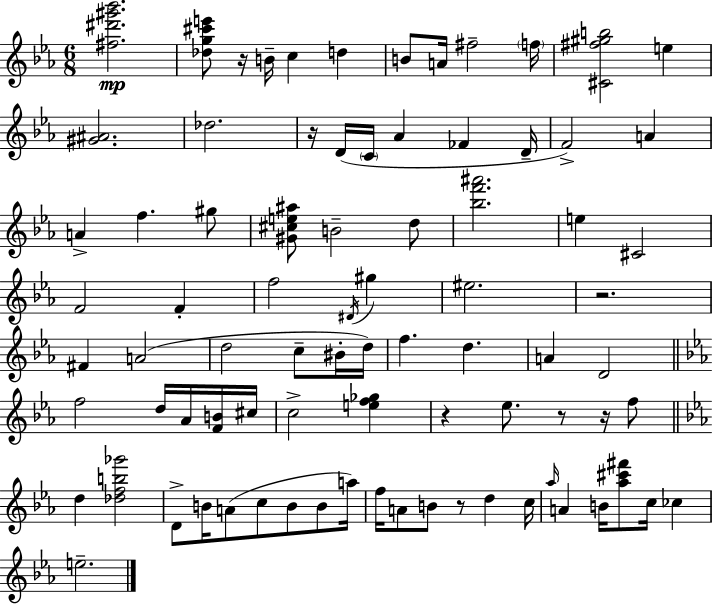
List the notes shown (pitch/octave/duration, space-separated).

[F#5,D#6,G#6,Bb6]/h. [Db5,G5,C#6,E6]/e R/s B4/s C5/q D5/q B4/e A4/s F#5/h F5/s [C#4,F#5,G#5,B5]/h E5/q [G#4,A#4]/h. Db5/h. R/s D4/s C4/s Ab4/q Fb4/q D4/s F4/h A4/q A4/q F5/q. G#5/e [G#4,C#5,E5,A#5]/e B4/h D5/e [Bb5,F6,A#6]/h. E5/q C#4/h F4/h F4/q F5/h {D#4/s} G#5/q E#5/h. R/h. F#4/q A4/h D5/h C5/e B#4/s D5/s F5/q. D5/q. A4/q D4/h F5/h D5/s Ab4/s [F4,B4]/s C#5/s C5/h [E5,F5,Gb5]/q R/q Eb5/e. R/e R/s F5/e D5/q [Db5,F5,B5,Gb6]/h D4/e B4/s A4/e C5/e B4/e B4/e A5/s F5/s A4/e B4/e R/e D5/q C5/s {Ab5/s} A4/q B4/s [Ab5,C#6,F#6]/e C5/s Cb5/q E5/h.